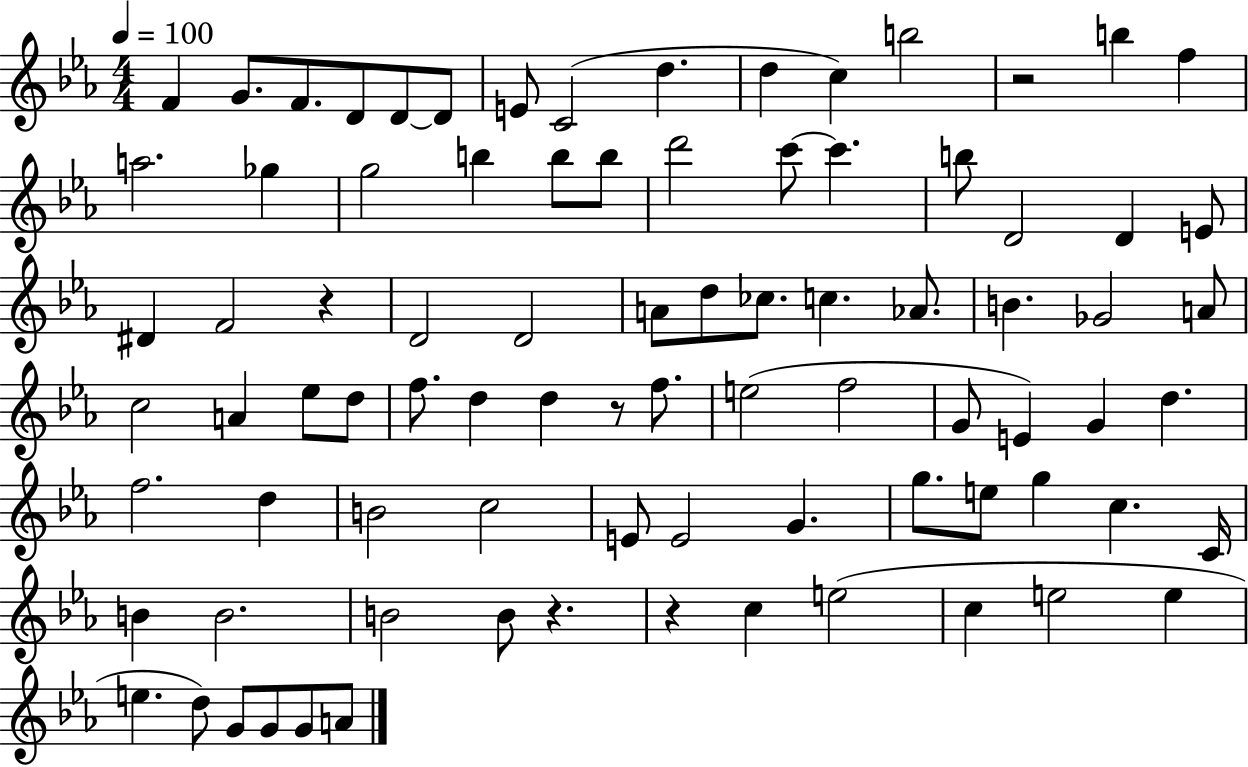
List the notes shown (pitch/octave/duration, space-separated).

F4/q G4/e. F4/e. D4/e D4/e D4/e E4/e C4/h D5/q. D5/q C5/q B5/h R/h B5/q F5/q A5/h. Gb5/q G5/h B5/q B5/e B5/e D6/h C6/e C6/q. B5/e D4/h D4/q E4/e D#4/q F4/h R/q D4/h D4/h A4/e D5/e Cb5/e. C5/q. Ab4/e. B4/q. Gb4/h A4/e C5/h A4/q Eb5/e D5/e F5/e. D5/q D5/q R/e F5/e. E5/h F5/h G4/e E4/q G4/q D5/q. F5/h. D5/q B4/h C5/h E4/e E4/h G4/q. G5/e. E5/e G5/q C5/q. C4/s B4/q B4/h. B4/h B4/e R/q. R/q C5/q E5/h C5/q E5/h E5/q E5/q. D5/e G4/e G4/e G4/e A4/e